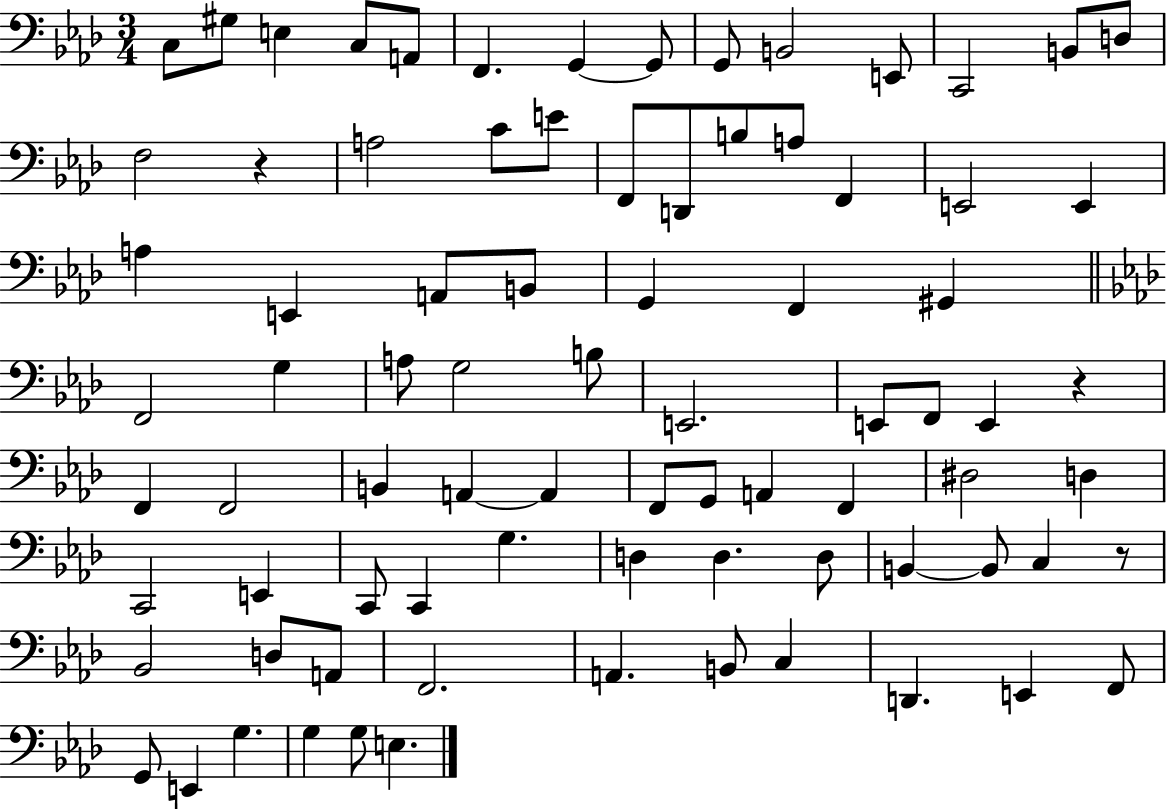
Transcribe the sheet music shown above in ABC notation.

X:1
T:
M:3/4
L:1/8
K:Ab clef=bass
C, ^G, =E,2 C, =A,, | F,,3 G,,2- G,, | G,, =B,,4 =E,, | C,,4 =B,, =D, |
F,4 z2 | =A,4 C =E | F,, =D,, =B, =A, F,,2 | =E,,4 =E,,2 |
=A,2 =E,,2 =A,, =B,, | G,,2 F,,2 ^G,,2 ||
K:Fm clef=bass
F,,4 G,2 | =A, G,4 =B, | =E,,6 | =E,, F,, =E,,2 z2 |
F,,2 F,,4 | =B,,2 =A,,2- =A,,2 | F,, G,, =A,,2 F,,2 | ^D,4 =D,2 |
C,,4 =E,,2 | C,, C,,2 G,3 | =D,2 =D,3 =D, | =B,,2- =B,, C,2 z |
B,,4 =D, =A,, | F,,6 | =A,,3 =B,, C,2 | =D,,3 =E,,2 F,, |
G,, =E,,2 G,3 | G,2 G, =E,3 |]